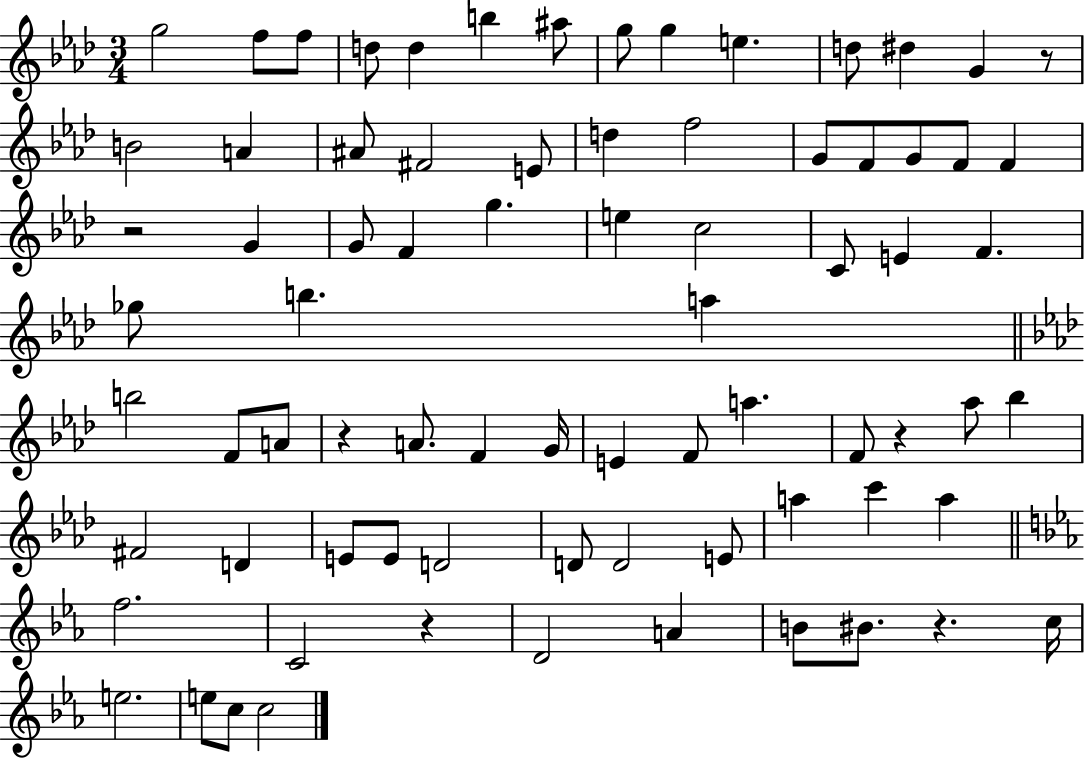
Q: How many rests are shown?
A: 6